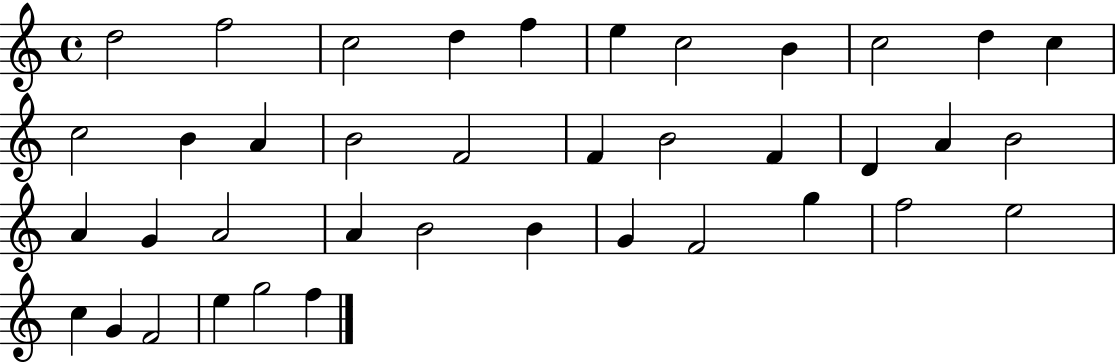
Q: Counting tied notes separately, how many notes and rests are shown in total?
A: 39